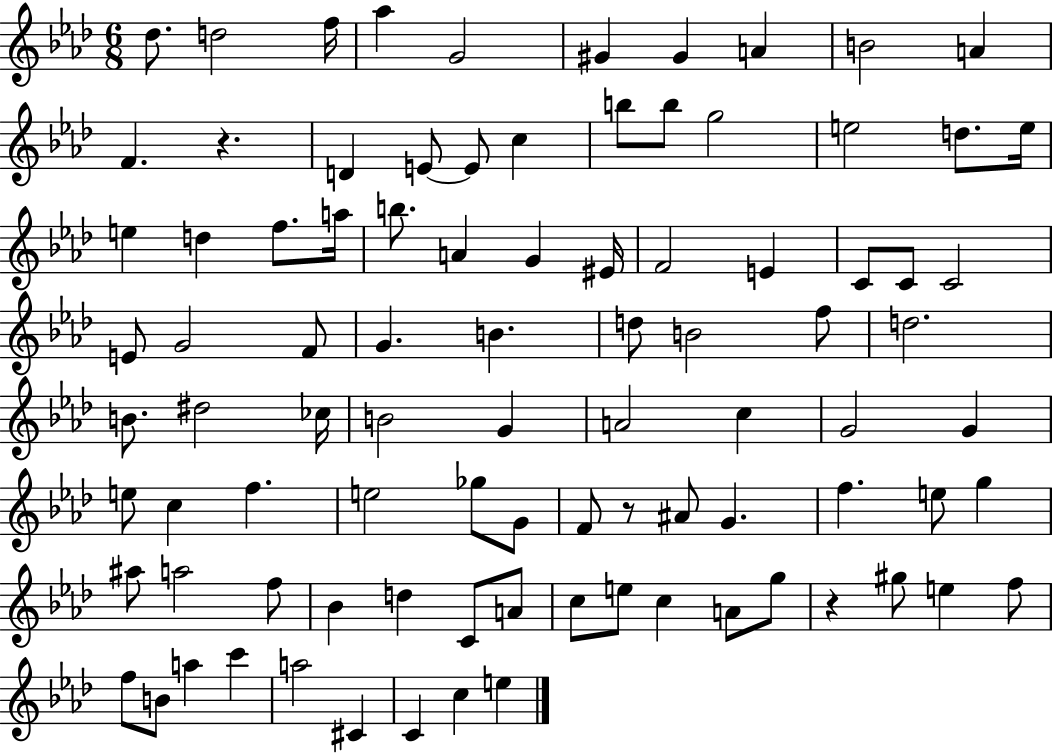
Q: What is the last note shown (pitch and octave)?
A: E5